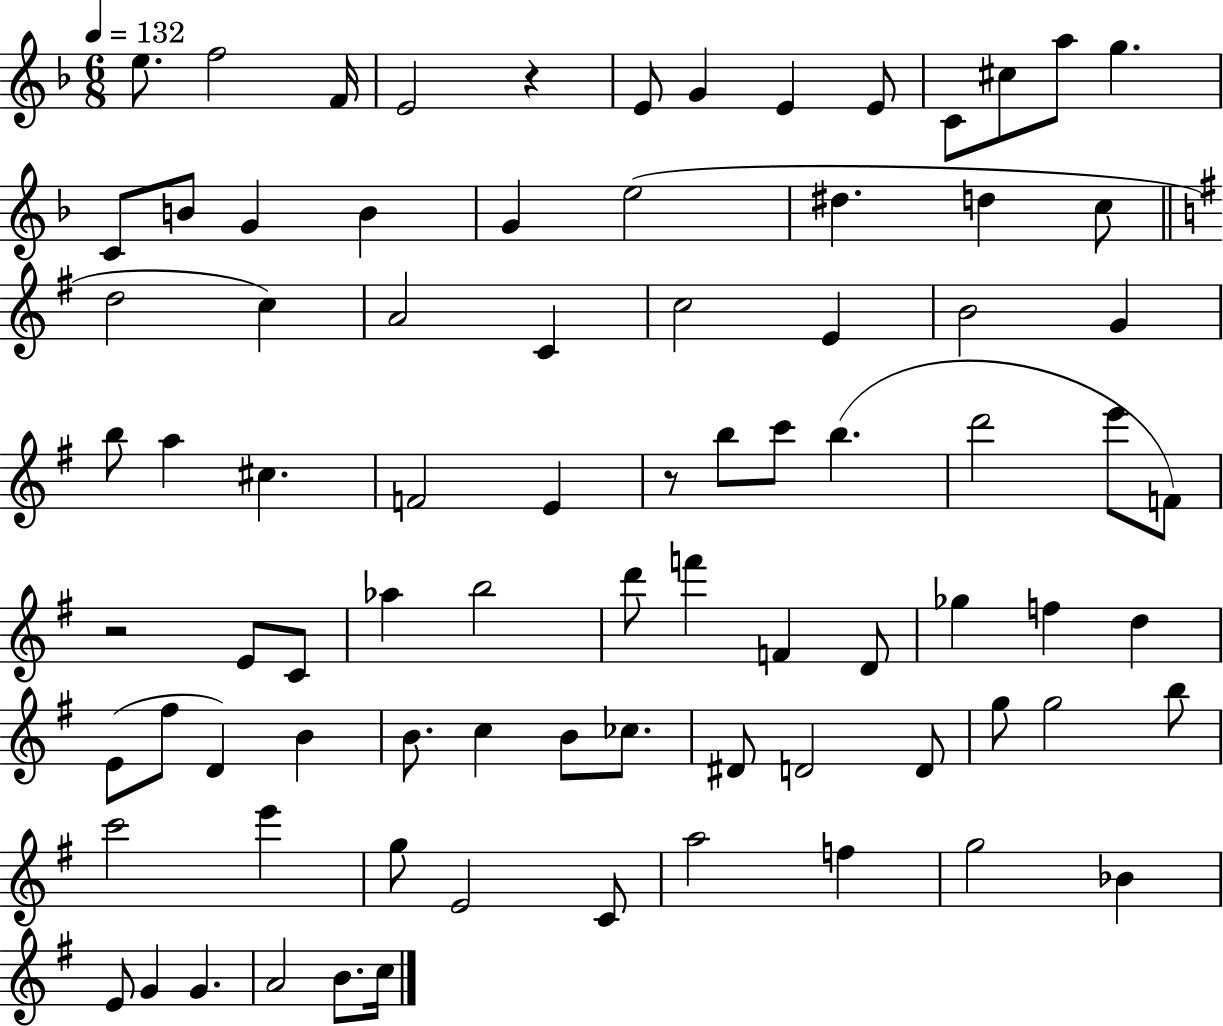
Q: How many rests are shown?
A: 3